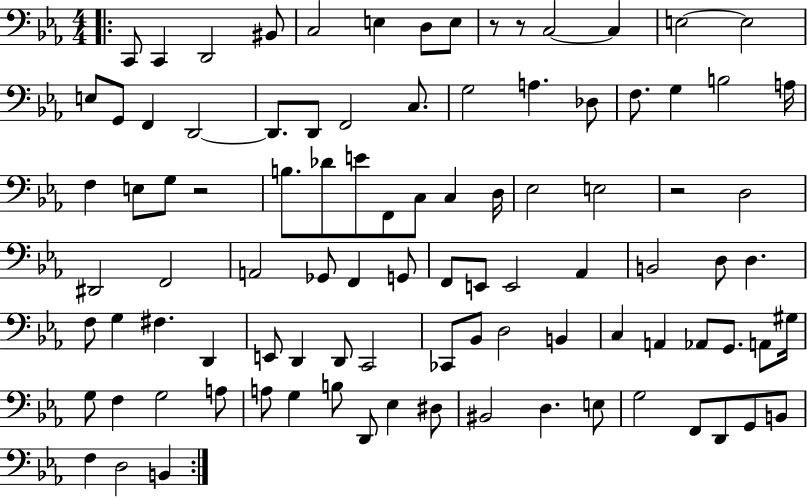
C2/e C2/q D2/h B#2/e C3/h E3/q D3/e E3/e R/e R/e C3/h C3/q E3/h E3/h E3/e G2/e F2/q D2/h D2/e. D2/e F2/h C3/e. G3/h A3/q. Db3/e F3/e. G3/q B3/h A3/s F3/q E3/e G3/e R/h B3/e. Db4/e E4/e F2/e C3/e C3/q D3/s Eb3/h E3/h R/h D3/h D#2/h F2/h A2/h Gb2/e F2/q G2/e F2/e E2/e E2/h Ab2/q B2/h D3/e D3/q. F3/e G3/q F#3/q. D2/q E2/e D2/q D2/e C2/h Cb2/e Bb2/e D3/h B2/q C3/q A2/q Ab2/e G2/e. A2/e G#3/s G3/e F3/q G3/h A3/e A3/e G3/q B3/e D2/e Eb3/q D#3/e B#2/h D3/q. E3/e G3/h F2/e D2/e G2/e B2/e F3/q D3/h B2/q